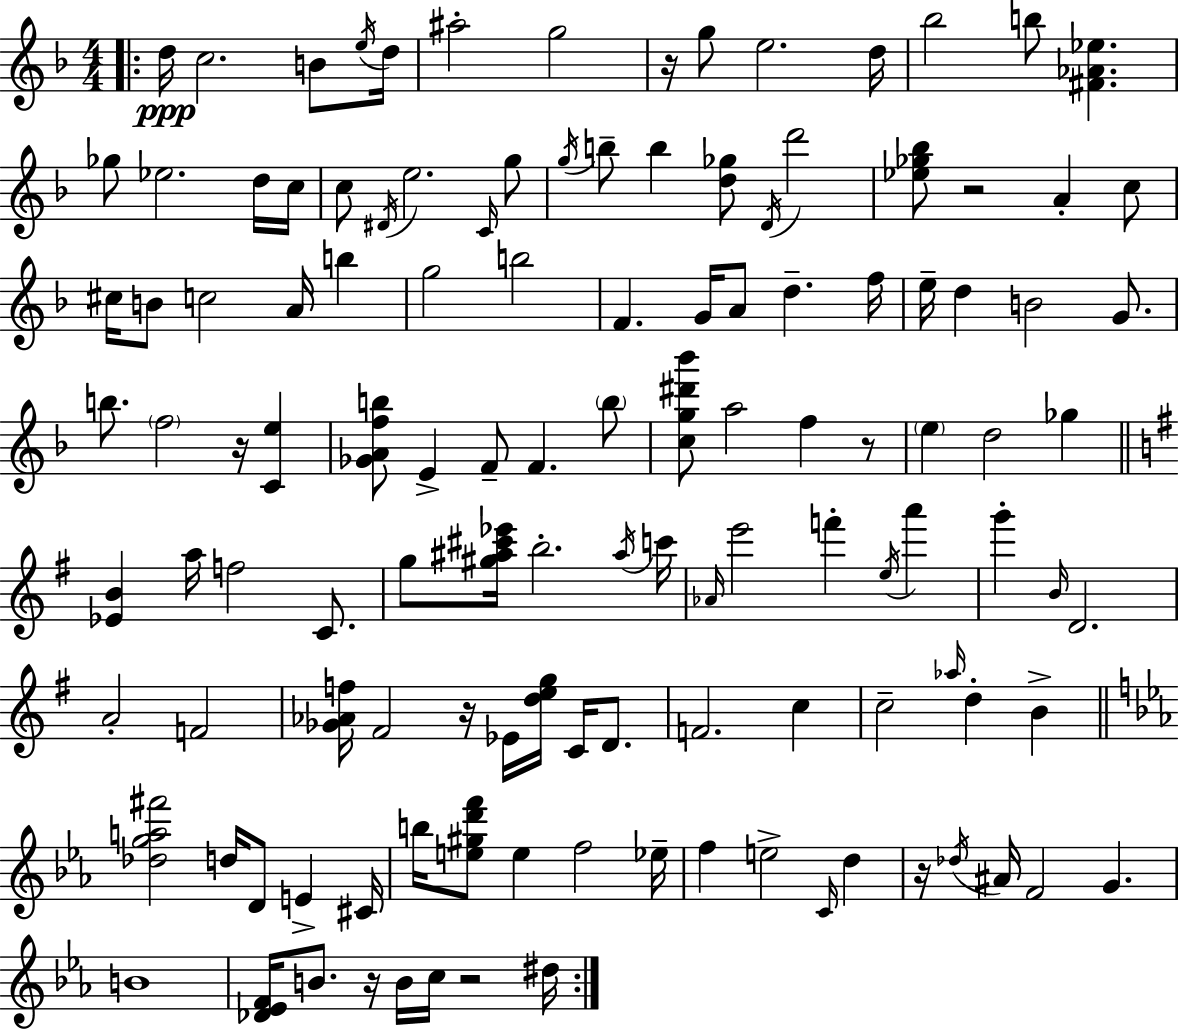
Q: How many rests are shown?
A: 8